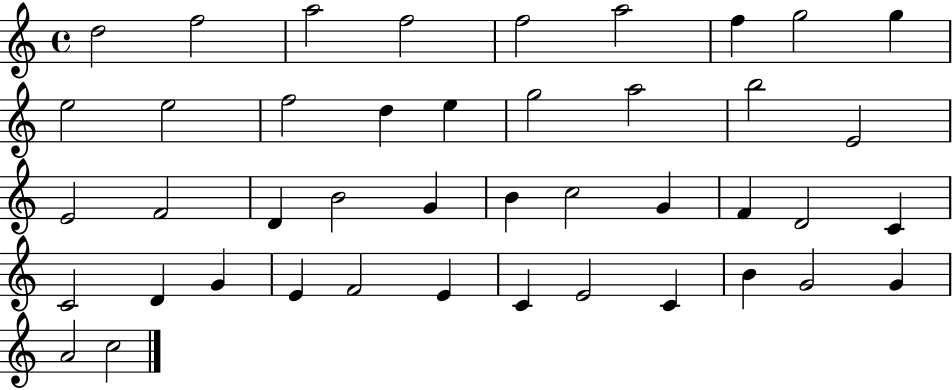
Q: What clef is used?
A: treble